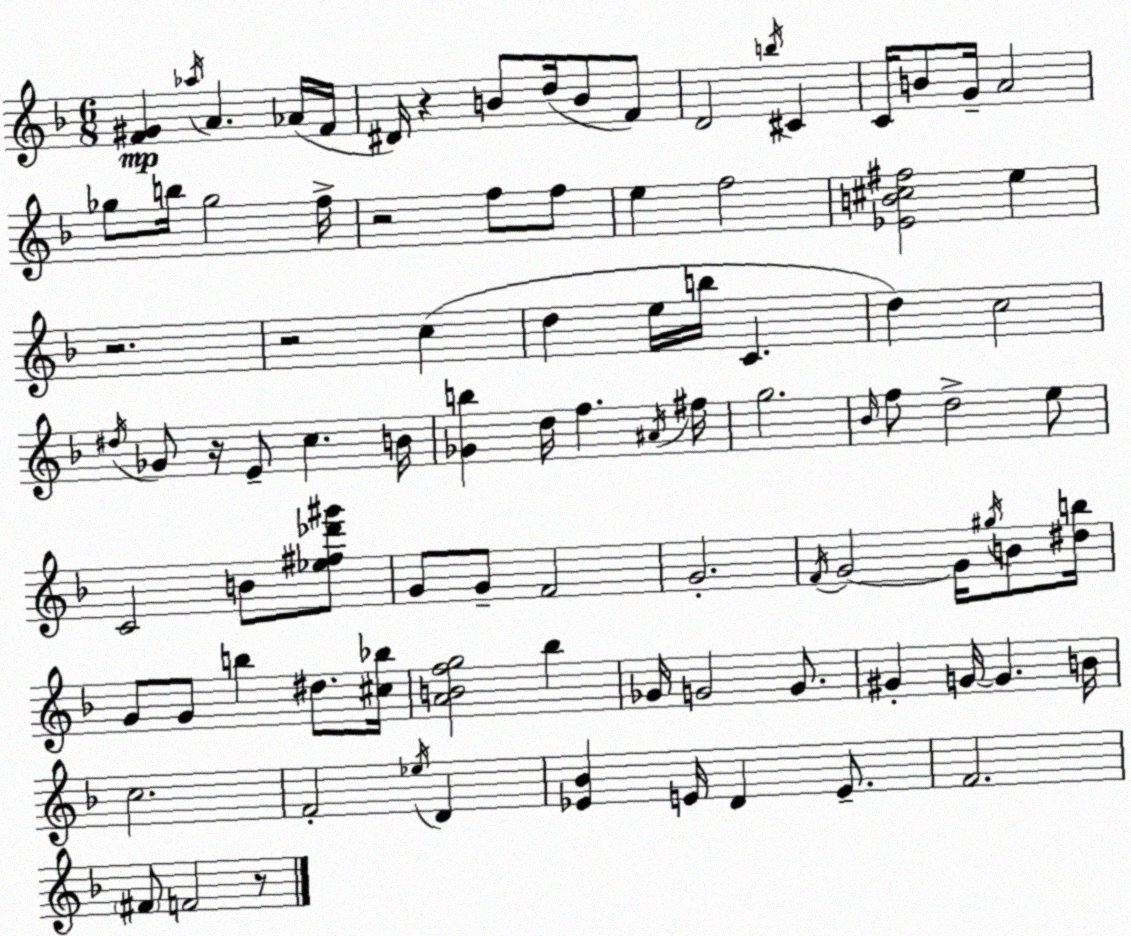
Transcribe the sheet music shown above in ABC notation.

X:1
T:
M:6/8
L:1/8
K:Dm
!mp![F^G]2 {/_a/2} =A3 (_A/2 F/2 | ^D/2) z2 =B (=d/2 =B F) | D4 {/=b/2} ^C2 | C/2 =B !tenuto!G/2 A4 |
_g =b/2 _g4 !accent!f/2 | z4 f f | e2 f4 | [_E=B^c^f]4 =e2 |
z6 | z4 (c2 | d2 e/2 =b/2 C3 | d2) c4 |
{/^d/2} _G z/2 !tenuto!E c3 =B/2 | [_G=b]2 d/2 f3 {/^A/2} ^f/2 | g6 | {B/2} f !accent!d4 e |
C4 =B [_e^f_d'^g'] | G !tenuto!G F4 | .G6 | {/F/2} G4- G/2 {/^g/2} =B [^d=b]/2 |
G G =b2 ^d3/2 [^c_b]/2 | [A=Bfg]4 _b2 | _G/2 =G4 =G3/2 | .^G2 =G/2- =G3 =B/2 |
c6 | .F4 {/_e/2} D2 | [_EB]2 =E/2 D2 !tenuto!=E3/2 | F6 |
^F =F4 z |]